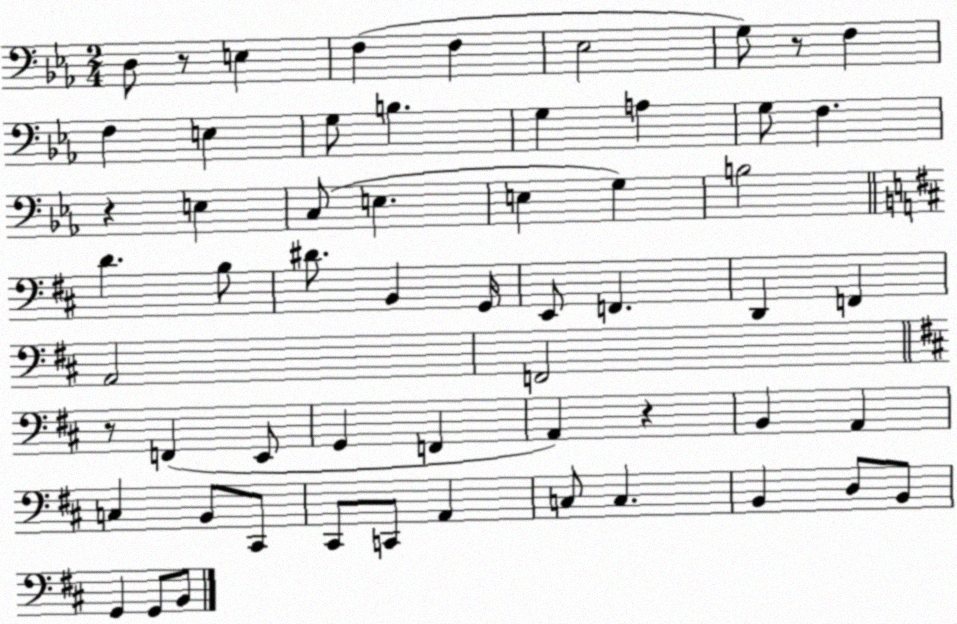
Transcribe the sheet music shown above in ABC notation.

X:1
T:
M:2/4
L:1/8
K:Eb clef=bass
D, z =E,2 | (F,2 F,2 | E,4 | G,) z F,2 |
F,2 =E,2 | G, =B,3 | G,2 =A,2 | G, F,3 |
z2 =E,2 | (C, =E,3 | =E,2 G,2) | =B,4 ||
K:D clef=bass
D3 B, | ^D3/2 B,,2 G,,/2 | E,, =F,,3 | D,,2 =F,,2 |
A,,4 | =F,,4 ||
K:D clef=bass
z (=F,,2 E,, | G,,2 =F,,2 | A,,2) z2 | B,,2 A,,2 |
=C,2 B,, ^C,, | C,, =C,, A,,2 | =C, =C,3 | B,,2 D, B,, |
G,,2 G,, B,, |]